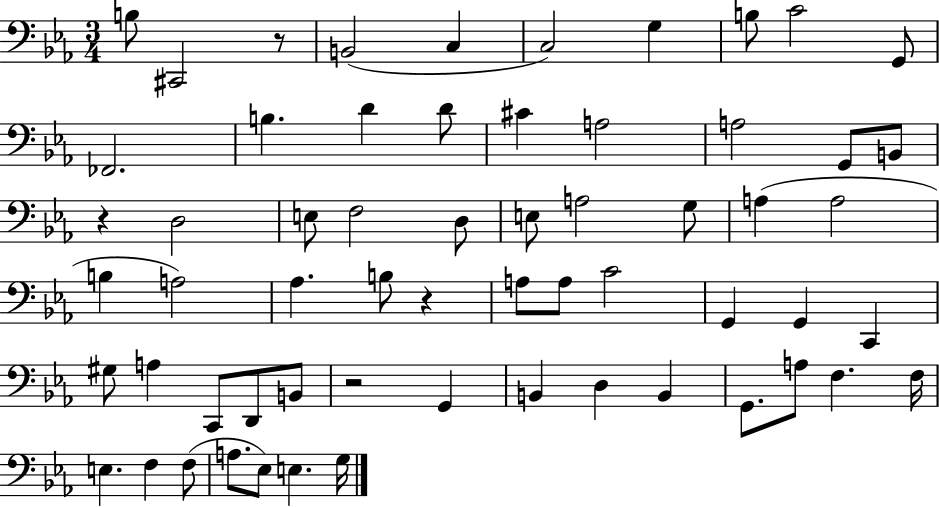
B3/e C#2/h R/e B2/h C3/q C3/h G3/q B3/e C4/h G2/e Fb2/h. B3/q. D4/q D4/e C#4/q A3/h A3/h G2/e B2/e R/q D3/h E3/e F3/h D3/e E3/e A3/h G3/e A3/q A3/h B3/q A3/h Ab3/q. B3/e R/q A3/e A3/e C4/h G2/q G2/q C2/q G#3/e A3/q C2/e D2/e B2/e R/h G2/q B2/q D3/q B2/q G2/e. A3/e F3/q. F3/s E3/q. F3/q F3/e A3/e. Eb3/e E3/q. G3/s